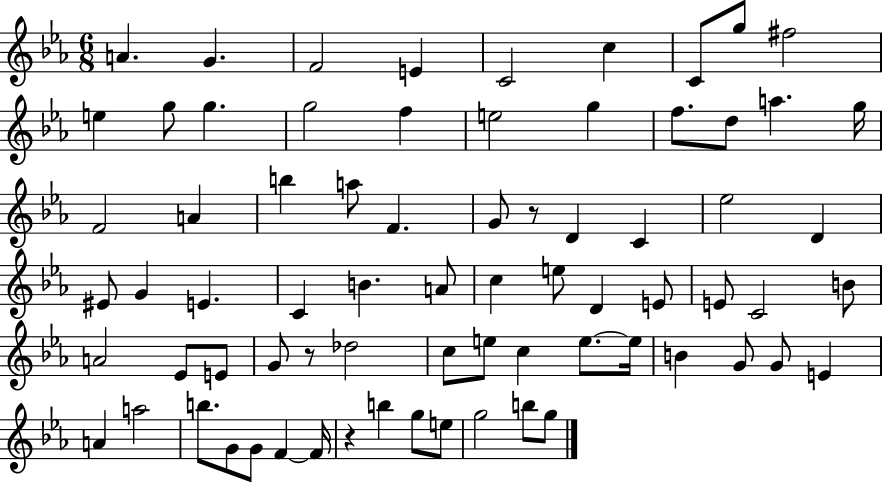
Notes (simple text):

A4/q. G4/q. F4/h E4/q C4/h C5/q C4/e G5/e F#5/h E5/q G5/e G5/q. G5/h F5/q E5/h G5/q F5/e. D5/e A5/q. G5/s F4/h A4/q B5/q A5/e F4/q. G4/e R/e D4/q C4/q Eb5/h D4/q E#4/e G4/q E4/q. C4/q B4/q. A4/e C5/q E5/e D4/q E4/e E4/e C4/h B4/e A4/h Eb4/e E4/e G4/e R/e Db5/h C5/e E5/e C5/q E5/e. E5/s B4/q G4/e G4/e E4/q A4/q A5/h B5/e. G4/e G4/e F4/q F4/s R/q B5/q G5/e E5/e G5/h B5/e G5/e